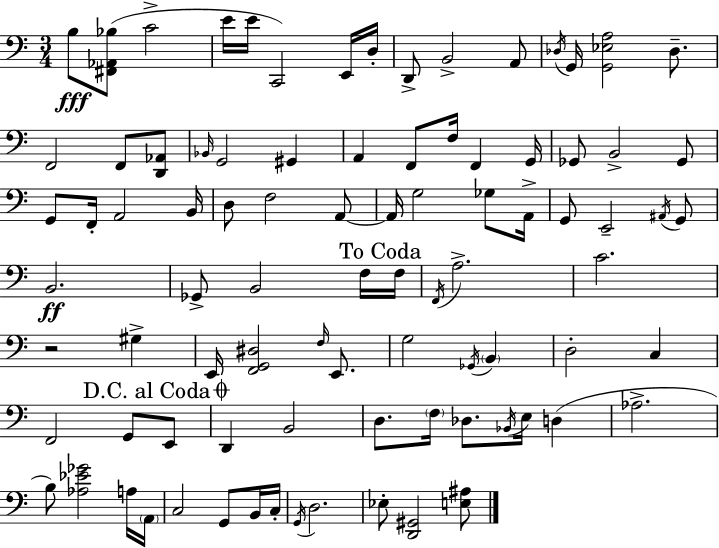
X:1
T:
M:3/4
L:1/8
K:C clef=bass
!fff!B, ([^F,,_A,,_B,] !accent!C4 | E/2 E/2 C,,4) E,,/2 .D,/2 | !accent!D,, !accent!B,,4 A,, | {/_D,/2} G,,/2 [G,,_E,A,]4 !tenuto!_D,3/2 |
F,,4 F,, [D,,_A,,] | {_B,,/2} G,,4 ^G,,2 | A,,2 F,, F,/2 F,,2 G,,/2 | _G,, !accent!B,,4 _G,, |
G,, .F,,/2 A,,4 B,,/2 | D, F,4 A,,- | A,,/2 G,4 _G, !accent!A,,/2 | G,, !tenuto!E,,4 {/^A,,/2} G,, |
!ff!B,,6 | !accent!_G,, B,,4 F,/2 F,/2 "^To Coda"| {/F,,/2} !accent!A,6 | C6 |
z4 !accent!^G,2 | E,,/2 [F,,G,,^D,]4 {F,/2} E,,3/2 | G,4 {/_G,,/2} B,,2 | .D,4 C,2 |
F,,4 G,, E,, "^D.C. al Coda"| !coda!D,,2 B,,4 | D,3/2 F,/2 _D,3/2 {/_B,,/2} E,/2 (=D,2 | !accent!_A,6 |
B,) [_A,_E_G]4 =A,/2 =A,,/2 | C,4 G,, B,,/2 .C,/2 | {/G,,/2} D,6 | ._E, [D,,^G,,]4 [=E,^A,] |]